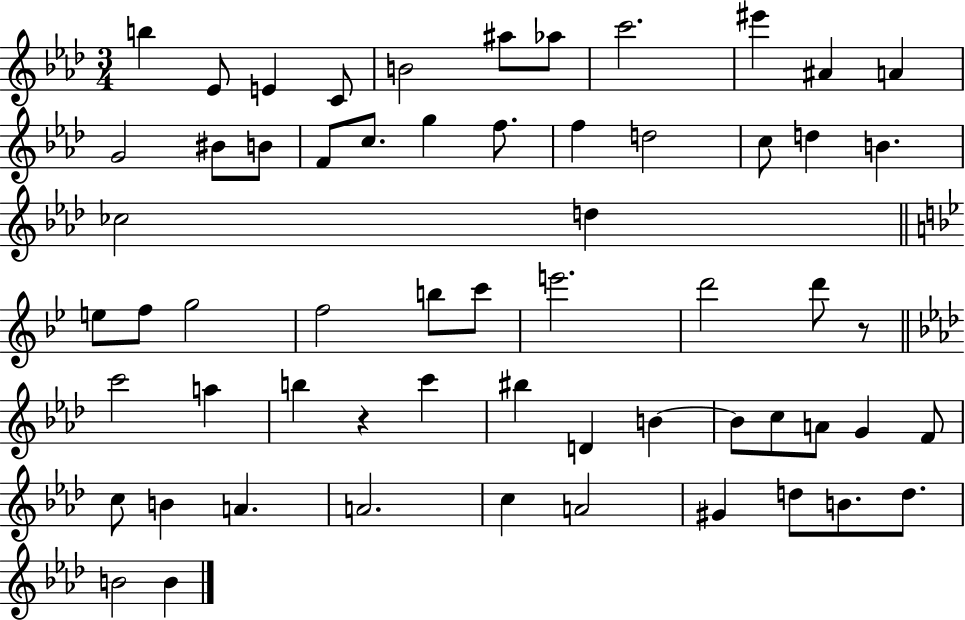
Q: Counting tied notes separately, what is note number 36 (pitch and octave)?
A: A5